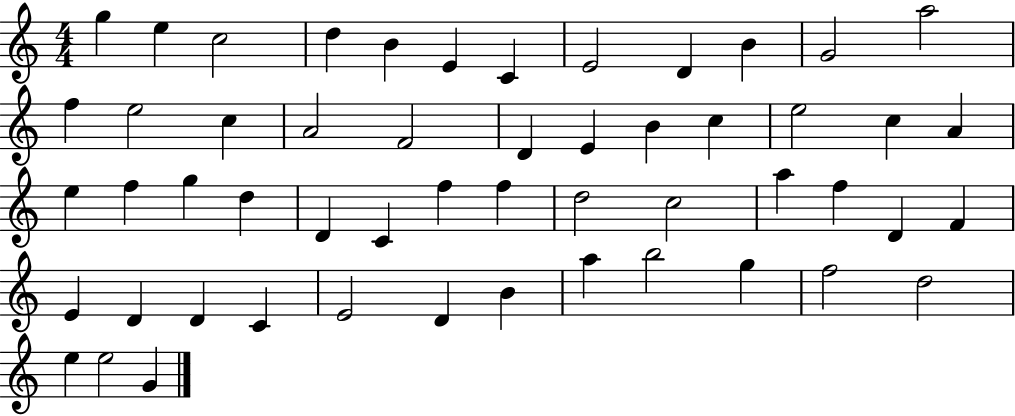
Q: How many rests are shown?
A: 0